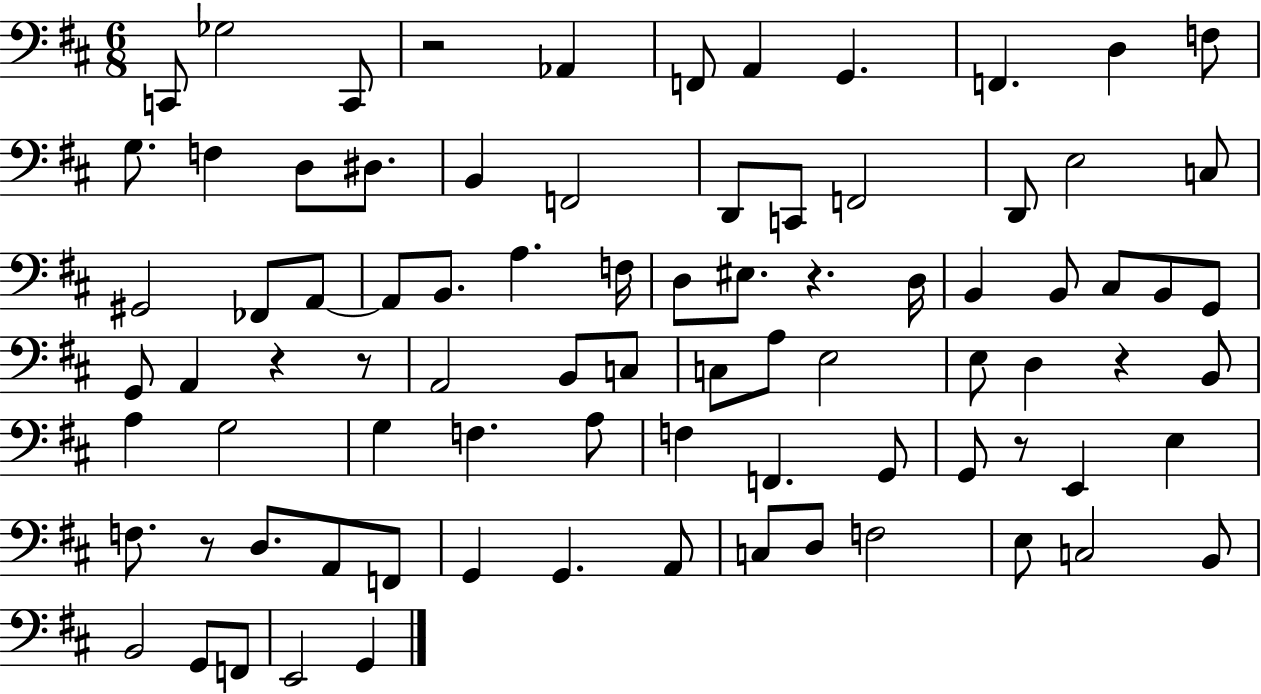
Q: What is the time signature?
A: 6/8